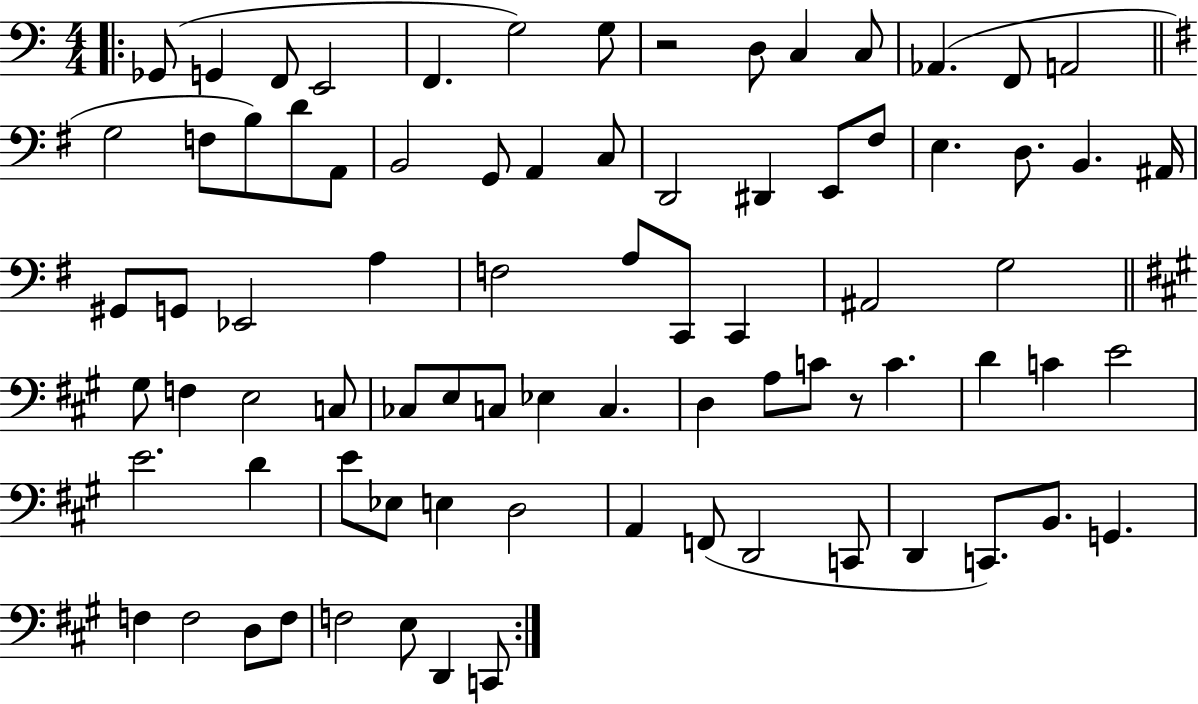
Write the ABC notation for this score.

X:1
T:
M:4/4
L:1/8
K:C clef=bass
|: (_G,, =G,,2 F,, E,,4 | F,,3 G,4) G, | z4 D, C,2 C, | (_A,,3 F,, =A,,4 ||
K:Em clef=bass
G,4 =F, B,) D A,, | B,,4 G,, A,,2 C, | D,,4 ^D,,2 E,, F, | E,3 D,3/2 B,,3 ^A,,/2 |
^G,, =G,, _E,,4 A,2 | =F,4 A, C,, C,,2 | ^A,,4 G,4 ||
K:A clef=bass
G, =F,2 E,4 =C, | _C, E, =C, _E,2 =C,3 | D,2 A, =C z =C3 | D2 =C2 E4 |
E6 D2 | E _E, =E,2 D,4 | A,,2 (=F,, D,,4 =C,, | D,,2 =C,,3/2) B,,3/2 =G,,3 |
=F,2 =F,4 D, =F, | =F,4 E, D,,2 =C,, :|